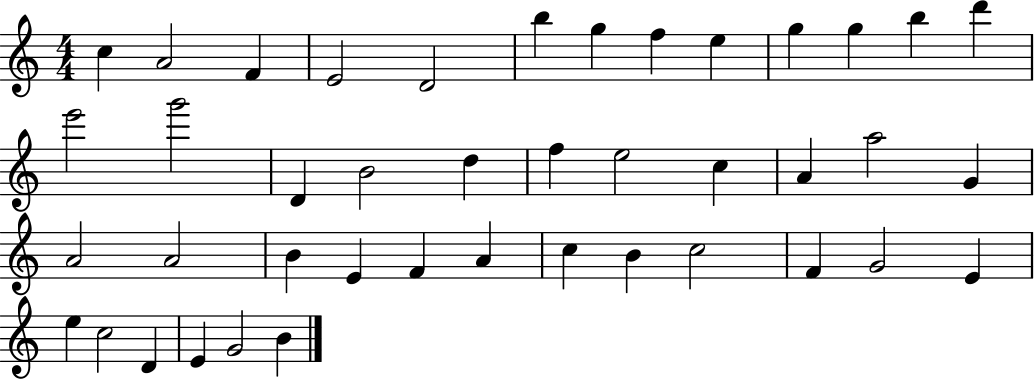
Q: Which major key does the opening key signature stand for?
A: C major